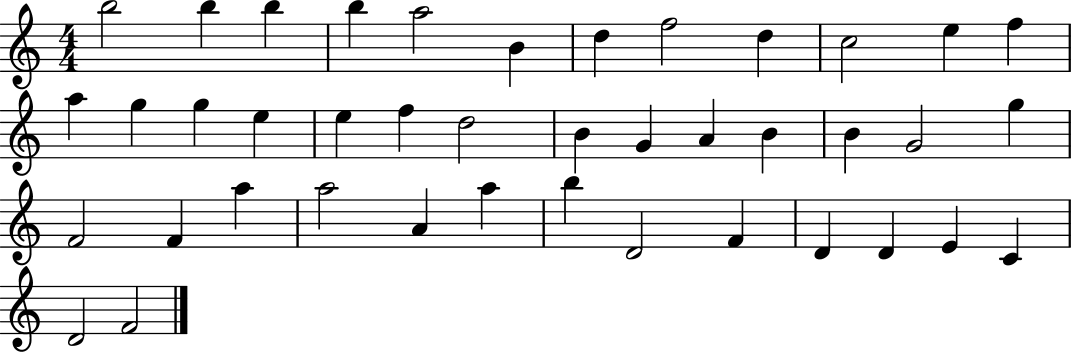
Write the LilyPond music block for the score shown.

{
  \clef treble
  \numericTimeSignature
  \time 4/4
  \key c \major
  b''2 b''4 b''4 | b''4 a''2 b'4 | d''4 f''2 d''4 | c''2 e''4 f''4 | \break a''4 g''4 g''4 e''4 | e''4 f''4 d''2 | b'4 g'4 a'4 b'4 | b'4 g'2 g''4 | \break f'2 f'4 a''4 | a''2 a'4 a''4 | b''4 d'2 f'4 | d'4 d'4 e'4 c'4 | \break d'2 f'2 | \bar "|."
}